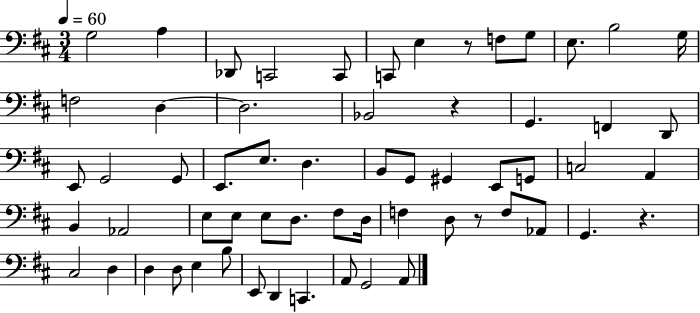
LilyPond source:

{
  \clef bass
  \numericTimeSignature
  \time 3/4
  \key d \major
  \tempo 4 = 60
  g2 a4 | des,8 c,2 c,8 | c,8 e4 r8 f8 g8 | e8. b2 g16 | \break f2 d4~ | d2. | bes,2 r4 | g,4. f,4 d,8 | \break e,8 g,2 g,8 | e,8. e8. d4. | b,8 g,8 gis,4 e,8 g,8 | c2 a,4 | \break b,4 aes,2 | e8 e8 e8 d8. fis8 d16 | f4 d8 r8 f8 aes,8 | g,4. r4. | \break cis2 d4 | d4 d8 e4 b8 | e,8 d,4 c,4. | a,8 g,2 a,8 | \break \bar "|."
}